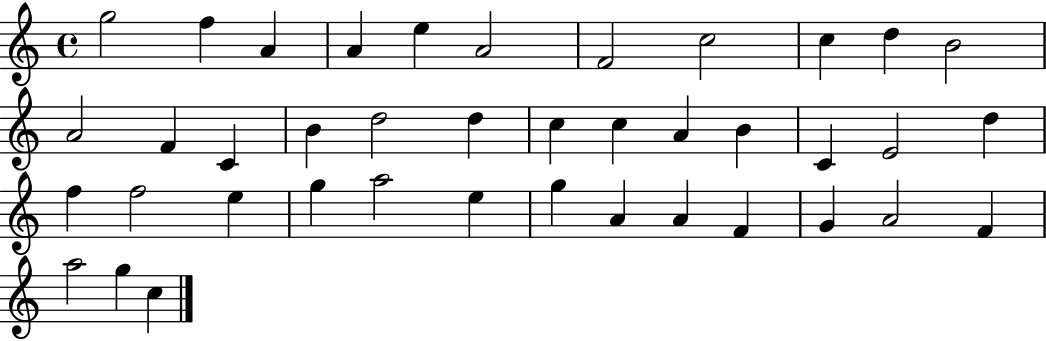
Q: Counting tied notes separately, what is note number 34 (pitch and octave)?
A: F4